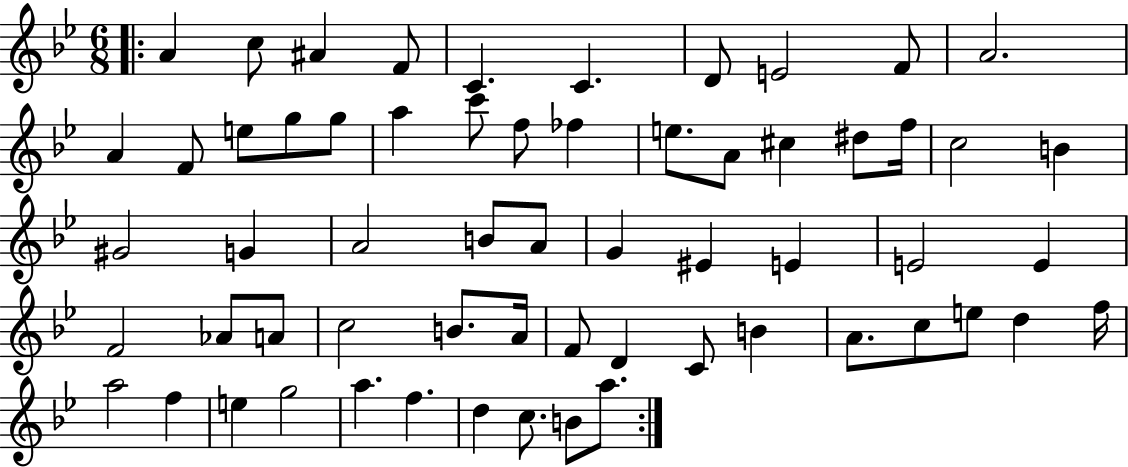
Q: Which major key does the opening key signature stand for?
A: Bb major